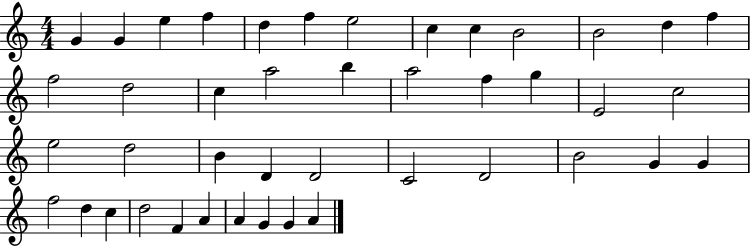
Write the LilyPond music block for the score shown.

{
  \clef treble
  \numericTimeSignature
  \time 4/4
  \key c \major
  g'4 g'4 e''4 f''4 | d''4 f''4 e''2 | c''4 c''4 b'2 | b'2 d''4 f''4 | \break f''2 d''2 | c''4 a''2 b''4 | a''2 f''4 g''4 | e'2 c''2 | \break e''2 d''2 | b'4 d'4 d'2 | c'2 d'2 | b'2 g'4 g'4 | \break f''2 d''4 c''4 | d''2 f'4 a'4 | a'4 g'4 g'4 a'4 | \bar "|."
}